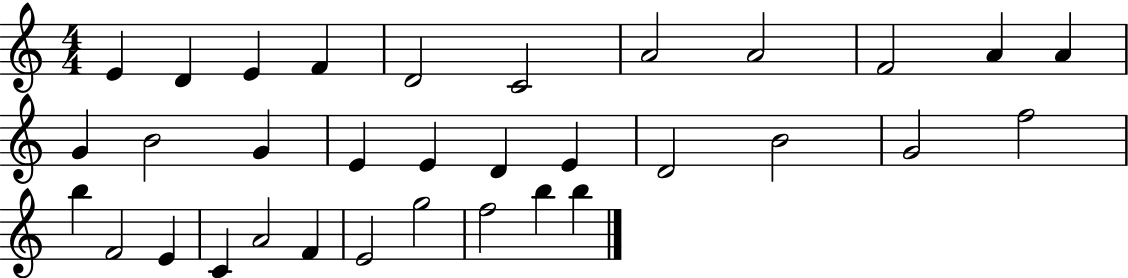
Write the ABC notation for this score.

X:1
T:
M:4/4
L:1/8
K:C
E2 D2 E2 F2 | D4 C4 | A4 A4 | F4 A2 A2 |
G2 B4 G2 | E2 E2 D2 E2 | D4 B4 | G4 f4 |
b2 F4 E2 | C2 A4 F2 | E4 g4 | f4 b2 b2 |]